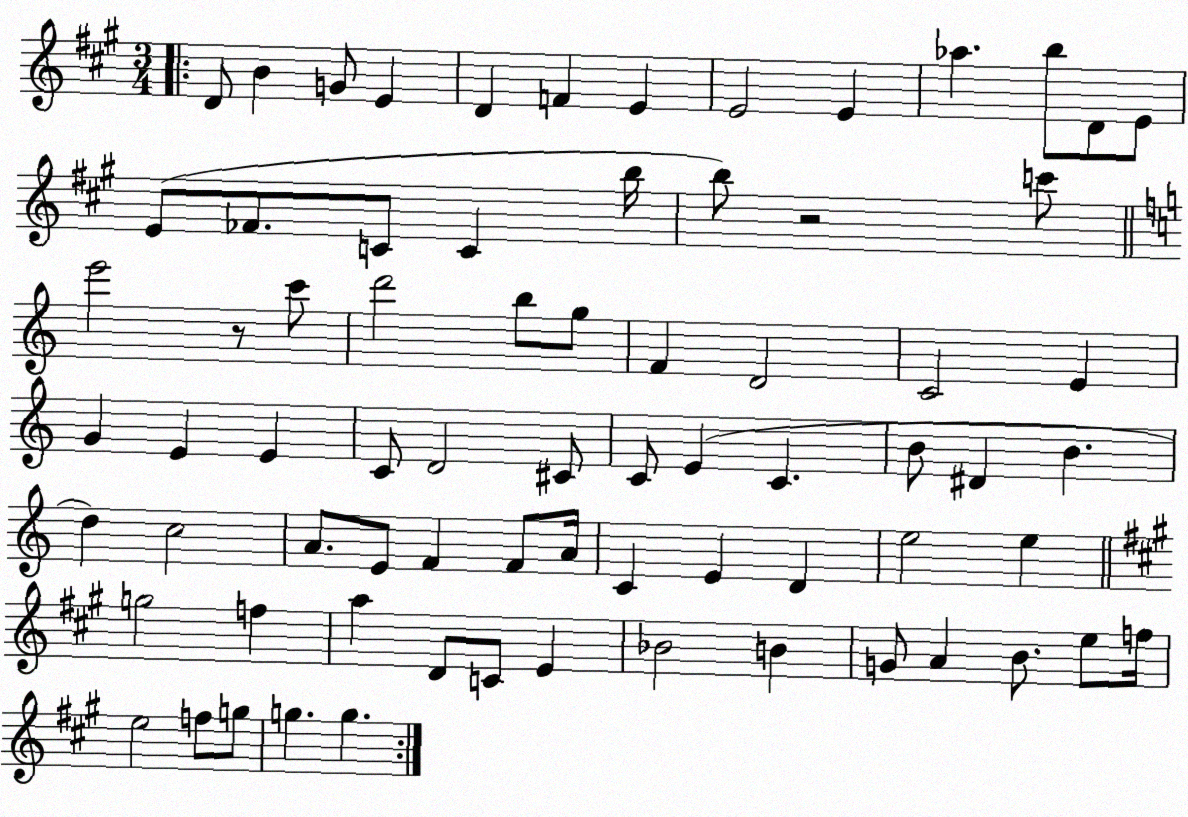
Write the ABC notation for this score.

X:1
T:
M:3/4
L:1/8
K:A
|: D B2 =G E2 | D2 =F2 E2 | E4 E2 | _a3 b D E |
(E _F3/2 =C =C2 b/2 | b) z4 =c' ||
K:C
e'4 z c' | d'4 b g | F2 D4 | C4 E2 |
G2 E2 E2 | C D4 ^C | C (E2 C3 | B ^D2 B3 |
d2) c4 | A3/2 E F2 F A/2 | C2 E2 D2 | e4 e2 ||
K:A
=g4 =f2 | a2 D =C E2 | _B4 =B2 | =G A2 B3/2 e =f/2 |
e4 =f =g | =g3 =g3 :|